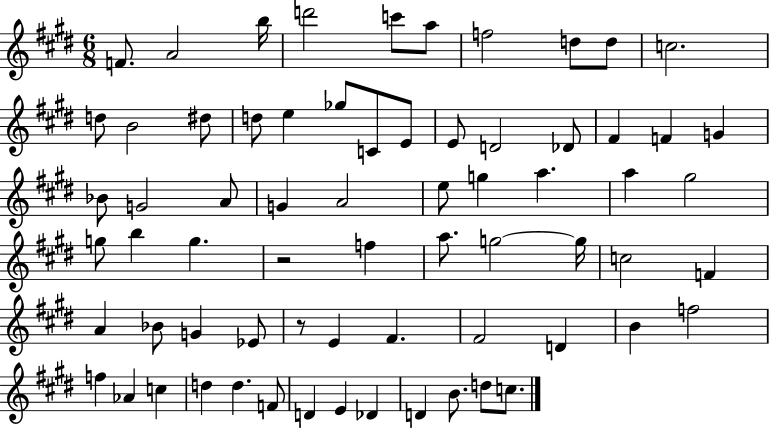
X:1
T:
M:6/8
L:1/8
K:E
=F3/2 A4 b/2 | =d'4 =c' a | =f4 =d =d | =c6 |
=d B4 ^d | =d e2 _g =C E | E =D4 _D | F2 =F2 =G2 |
_B =G4 A | =G2 A4 | e =g2 a3 | a2 g4 |
=g b2 =g3 | z4 =f2 | a3/2 =g4- =g/2 | =c4 =F2 |
A2 _B =G2 _E | z E2 F3 | F4 =D2 | B2 =f4 |
=f2 _A2 =c2 | =d2 =d3 =F | =D2 E2 _D2 | =D2 B3/2 =d =c3/2 |]